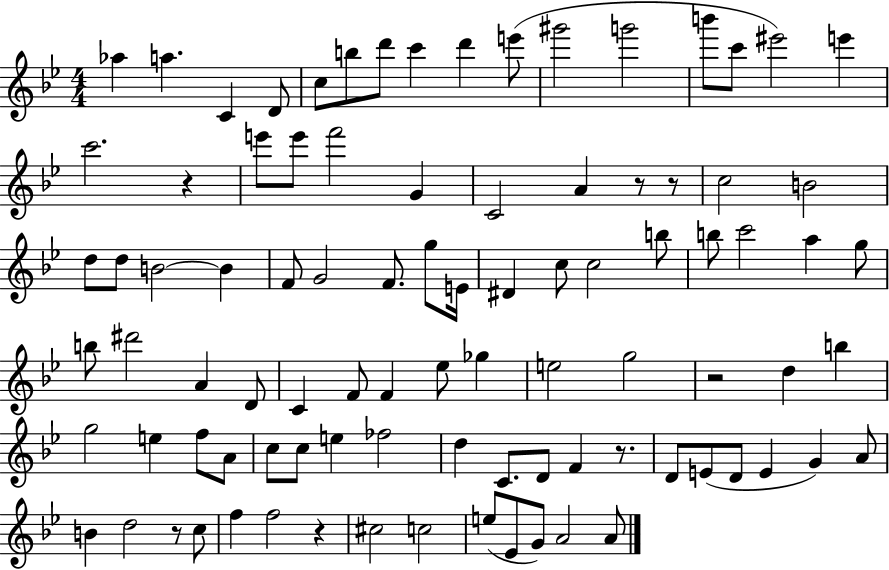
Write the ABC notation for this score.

X:1
T:
M:4/4
L:1/8
K:Bb
_a2 =a3 C2 D | c =b d' c'2 d'2 (=e' | ^g'4 =g'4 | =b' c' ^e'4) =e'2 |
c'6 z2 | =e' =e' f'4 G2 | C4 A2 z z | c4 =B4 |
d d =B4- =B2 | F G4 F3/2 g =E/2 | ^D2 c c4 =b | =b c'4 a2 g |
=b ^d'4 A2 =D | C2 F F2 e _g2 | =e4 g4 | z4 d2 =b2 |
g4 =e2 f A | c c =e2 _f4 | d2 C3/2 D F2 z3/2 | D (=E D =E2 G2) A |
=B2 d4 z c | f2 f4 z2 | ^c4 =c4 | (=e _E G) A4 A |]